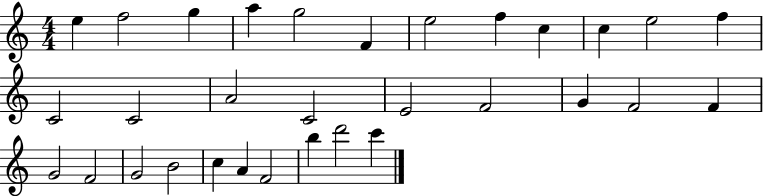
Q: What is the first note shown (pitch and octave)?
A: E5